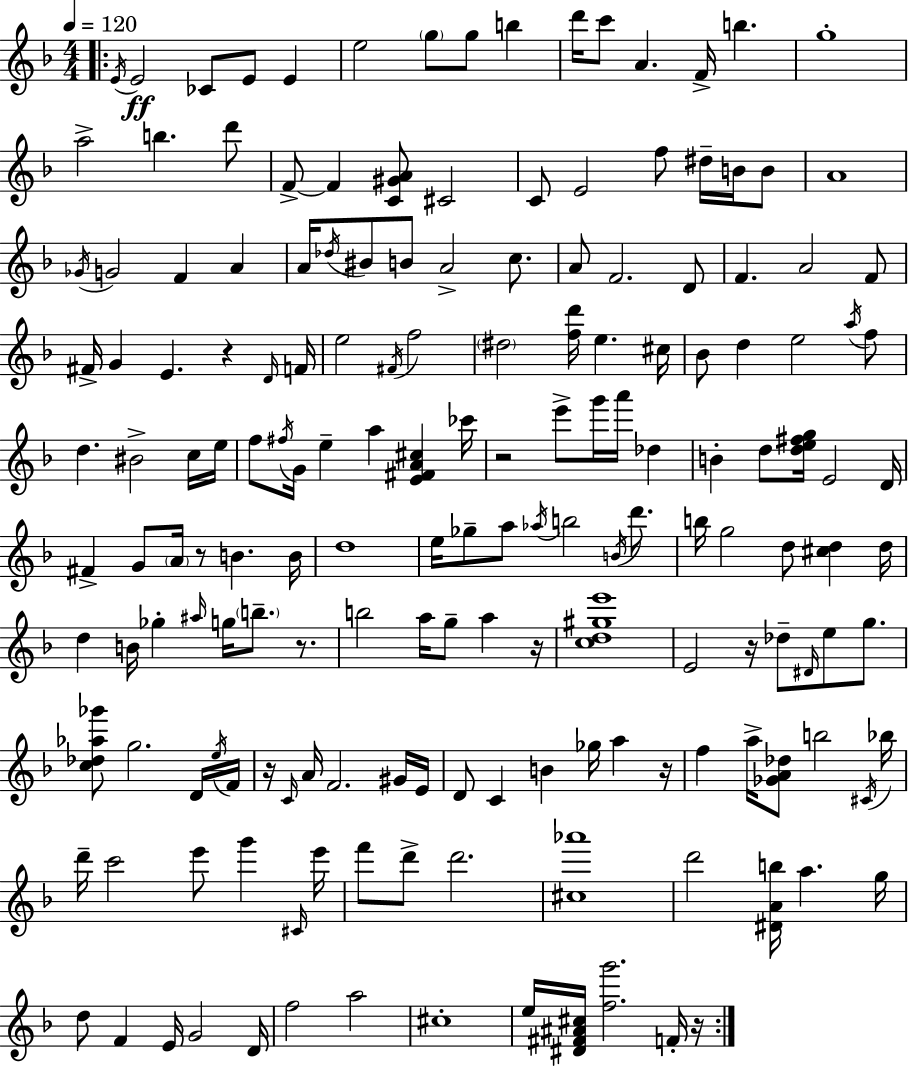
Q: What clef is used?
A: treble